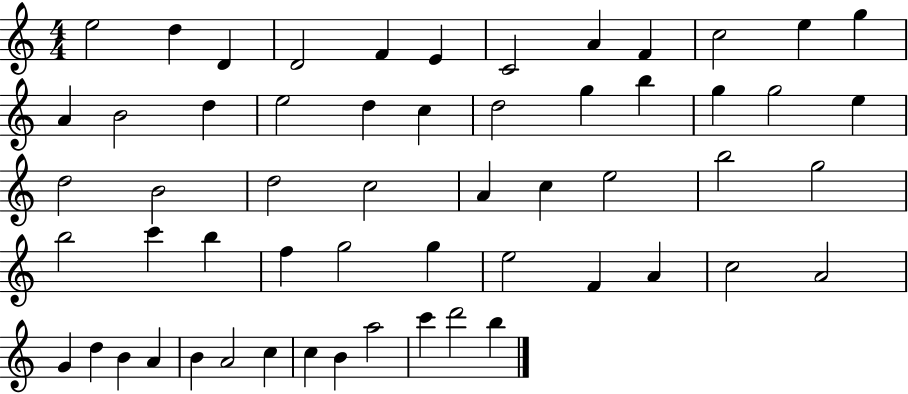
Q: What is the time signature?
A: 4/4